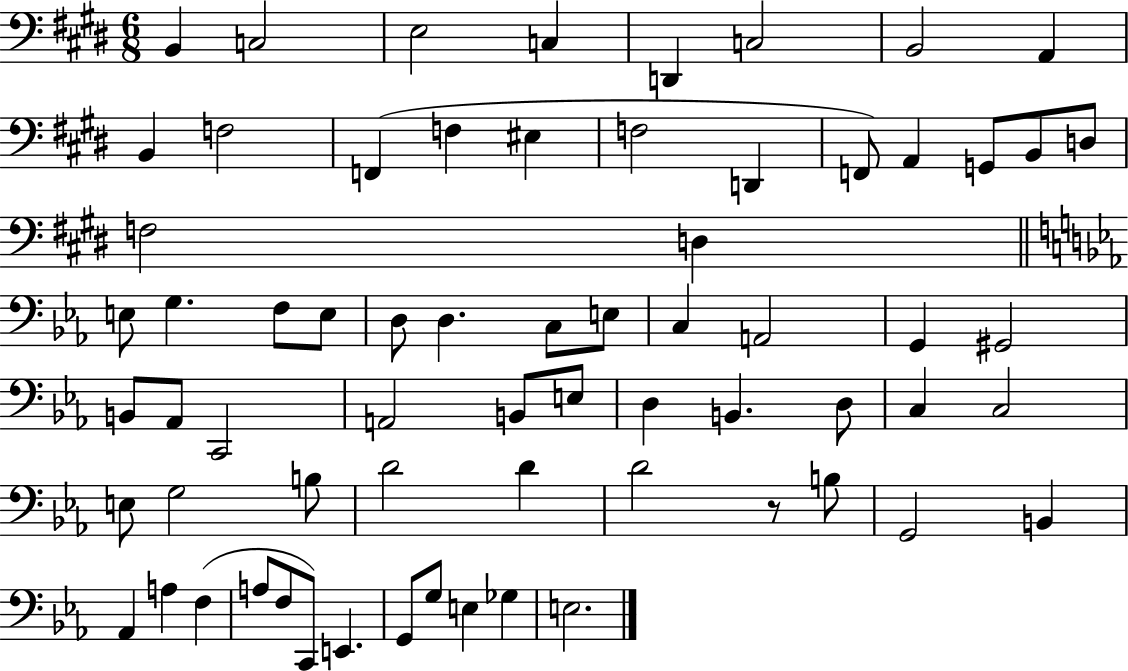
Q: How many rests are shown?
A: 1